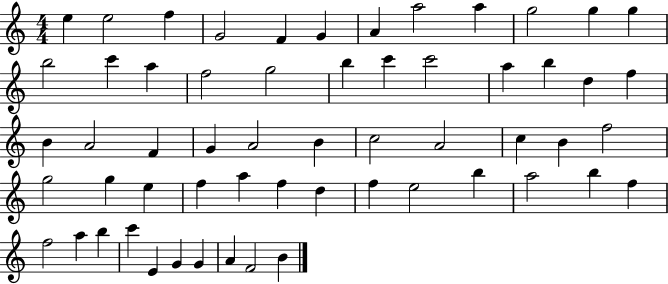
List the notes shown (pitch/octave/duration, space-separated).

E5/q E5/h F5/q G4/h F4/q G4/q A4/q A5/h A5/q G5/h G5/q G5/q B5/h C6/q A5/q F5/h G5/h B5/q C6/q C6/h A5/q B5/q D5/q F5/q B4/q A4/h F4/q G4/q A4/h B4/q C5/h A4/h C5/q B4/q F5/h G5/h G5/q E5/q F5/q A5/q F5/q D5/q F5/q E5/h B5/q A5/h B5/q F5/q F5/h A5/q B5/q C6/q E4/q G4/q G4/q A4/q F4/h B4/q